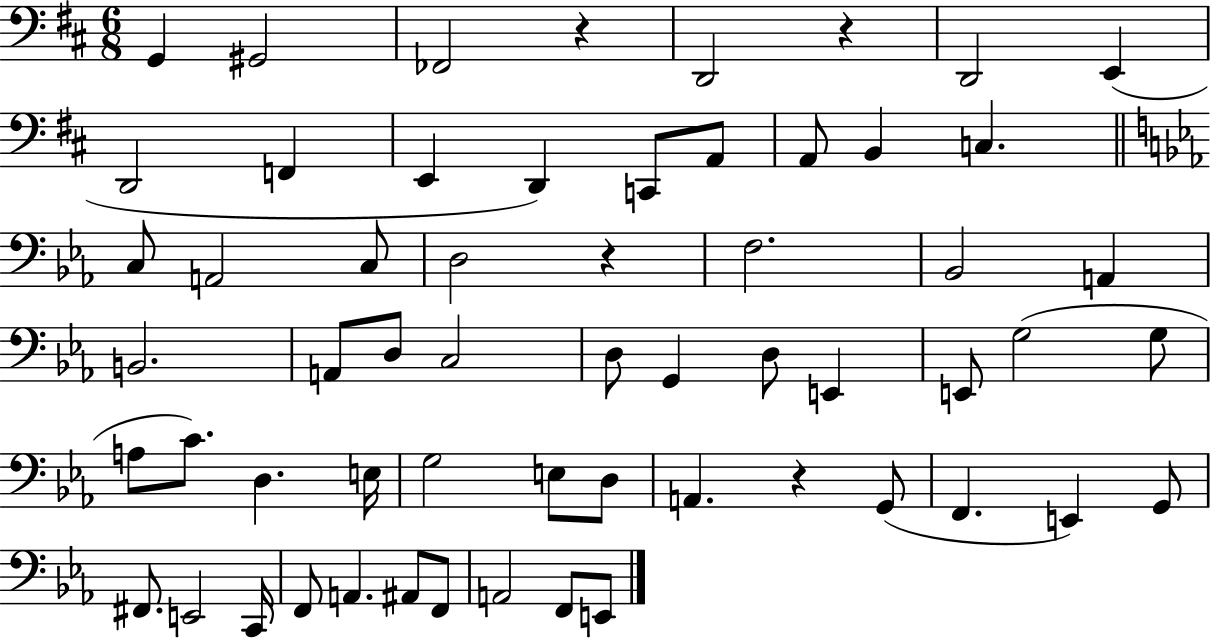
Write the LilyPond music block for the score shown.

{
  \clef bass
  \numericTimeSignature
  \time 6/8
  \key d \major
  g,4 gis,2 | fes,2 r4 | d,2 r4 | d,2 e,4( | \break d,2 f,4 | e,4 d,4) c,8 a,8 | a,8 b,4 c4. | \bar "||" \break \key ees \major c8 a,2 c8 | d2 r4 | f2. | bes,2 a,4 | \break b,2. | a,8 d8 c2 | d8 g,4 d8 e,4 | e,8 g2( g8 | \break a8 c'8.) d4. e16 | g2 e8 d8 | a,4. r4 g,8( | f,4. e,4) g,8 | \break fis,8. e,2 c,16 | f,8 a,4. ais,8 f,8 | a,2 f,8 e,8 | \bar "|."
}